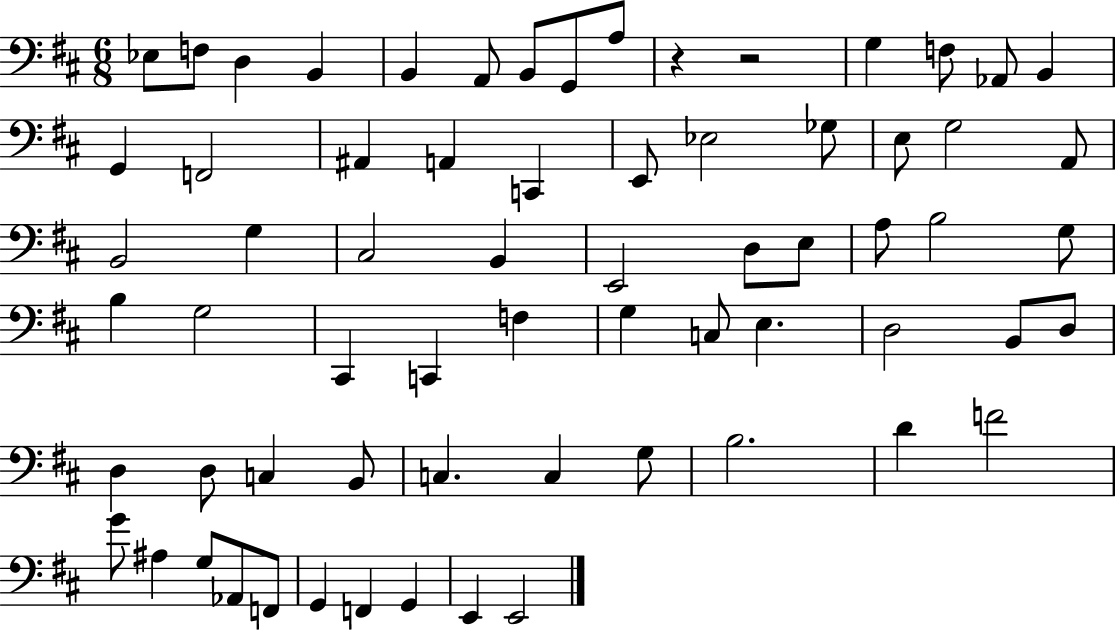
X:1
T:
M:6/8
L:1/8
K:D clef=bass
_E, =F, D,2 B,,2 | B,,2 A,, B,, G,, A, | z2 z4 | G,2 =F, _A,, B,,2 |
G,,2 =F,,4 | ^A,,2 =A,,2 =C,,2 | E,, _E,4 _G, | E, G,4 A,, |
B,,4 G,2 | C,4 B,,2 | E,,4 D, E, | A, B,4 G, |
B,2 G,4 | C,,2 =C,,2 =F,2 | G,2 =C, E,3 | D,4 B,, D, |
D,2 D, =C,2 B,, | =C,3 =C,2 G, | B,6 | D2 =F4 |
G ^A,2 G, _A,, =F,, | G,,2 =F,,2 G,,2 | E,,2 E,,4 |]